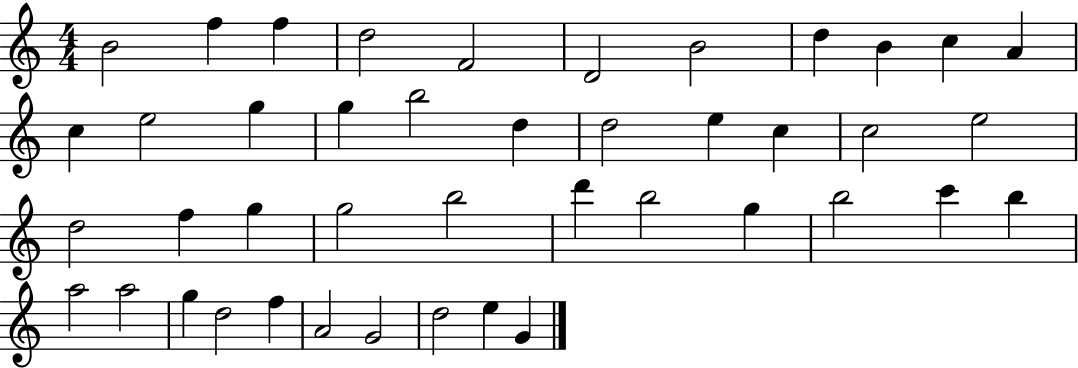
X:1
T:
M:4/4
L:1/8
K:C
B4 f2 f2 | d4 F4 | D4 B4 | d2 B2 c2 A2 |
c2 e4 g2 | g2 b4 d2 | d4 e2 c2 | c4 e4 |
d4 f2 g2 | g4 b4 | d'2 b4 g2 | b4 c'2 b2 |
a4 a4 | g2 d4 f2 | A4 G4 | d4 e2 G2 |]